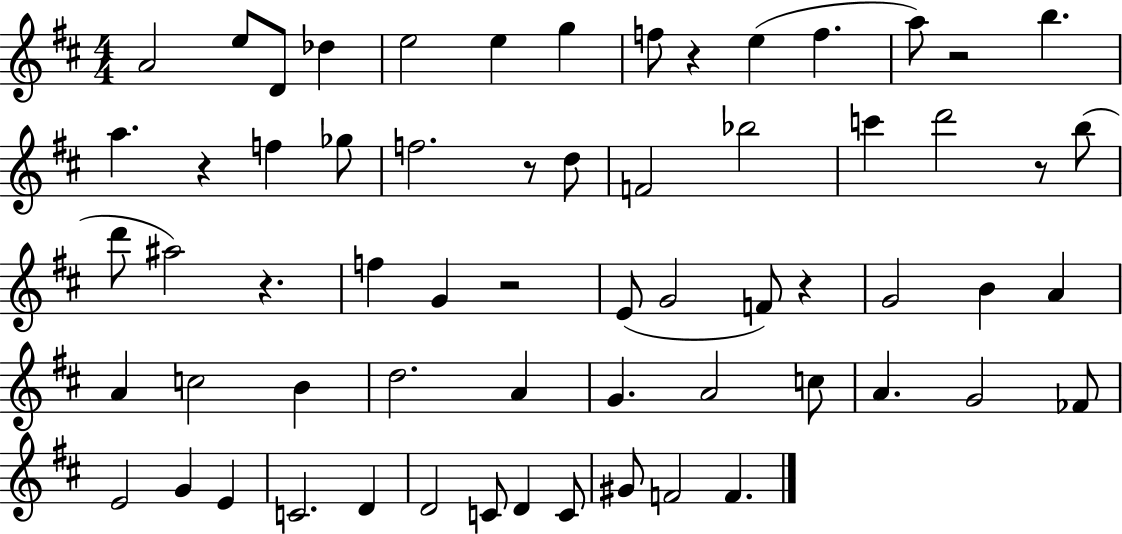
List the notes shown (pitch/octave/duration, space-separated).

A4/h E5/e D4/e Db5/q E5/h E5/q G5/q F5/e R/q E5/q F5/q. A5/e R/h B5/q. A5/q. R/q F5/q Gb5/e F5/h. R/e D5/e F4/h Bb5/h C6/q D6/h R/e B5/e D6/e A#5/h R/q. F5/q G4/q R/h E4/e G4/h F4/e R/q G4/h B4/q A4/q A4/q C5/h B4/q D5/h. A4/q G4/q. A4/h C5/e A4/q. G4/h Fb4/e E4/h G4/q E4/q C4/h. D4/q D4/h C4/e D4/q C4/e G#4/e F4/h F4/q.